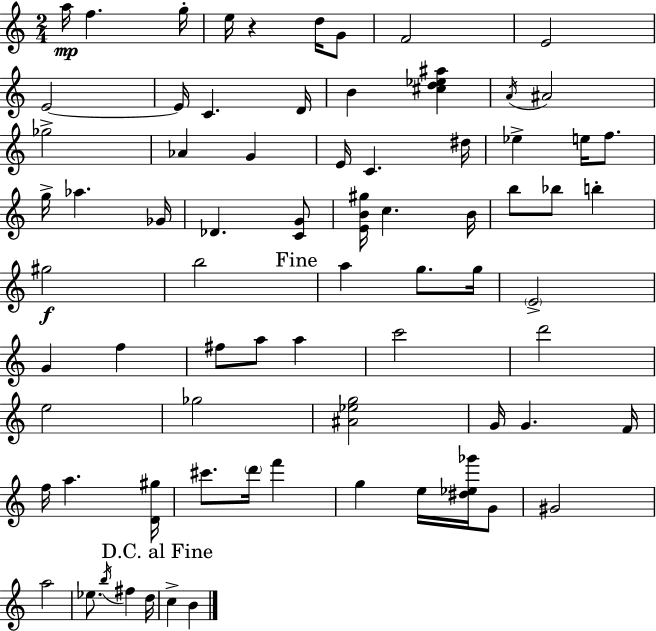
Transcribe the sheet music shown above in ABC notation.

X:1
T:
M:2/4
L:1/8
K:Am
!mp!a/2 f3 .g/2 | e/2 z2 d/2 G | F4 | E4 |
E4- | E/2 C3 D/2 | B2 [^cd_e^a]2 | {/A/2} ^A4 |
!accent!_g4 | _A2 G2 | E/2 C3 ^d/2 | !accent!_e2 =e/2 f3/2 |
!accent!g/2 _a3 _G/2 | _D3 [CG] | [EB^g]/2 c3 B/2 | b _b .=b2 |
!f!^g4 | b4 "^Fine"| a2 g3/2 g/2 | !accent!E4 |
G2 f2 | ^f a a2 | c'4 | d'4 |
e4 | _g4 | [^A_eg]4 | G/2 G3 F/2 |
f/2 a3 [D^g]/2 | ^c'3/2 d'/2 f'2 | g2 e/2 [^d_e_g']/2 =G | ^G4 |
a4 | _e3/2 {/b/2} ^f2 d/2 | !accent!c2 B2 "^D.C. al Fine"|]